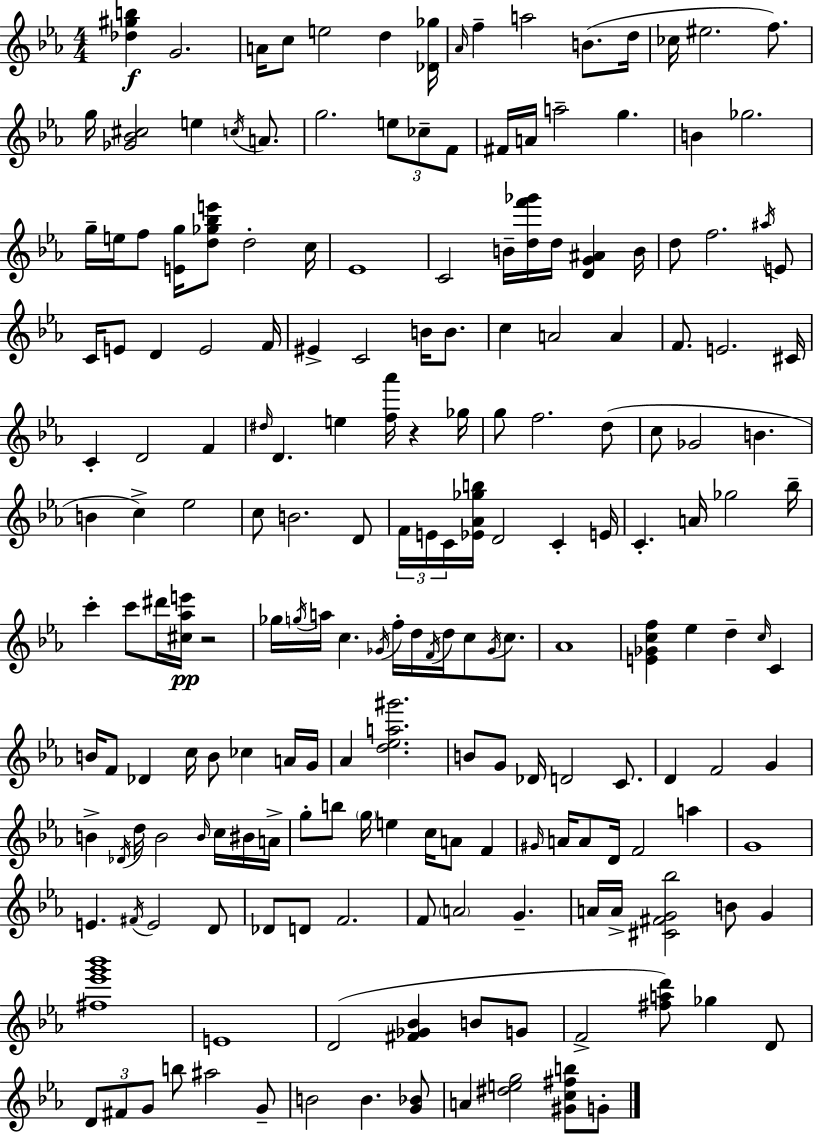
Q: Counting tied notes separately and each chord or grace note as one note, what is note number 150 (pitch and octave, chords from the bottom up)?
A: G#4